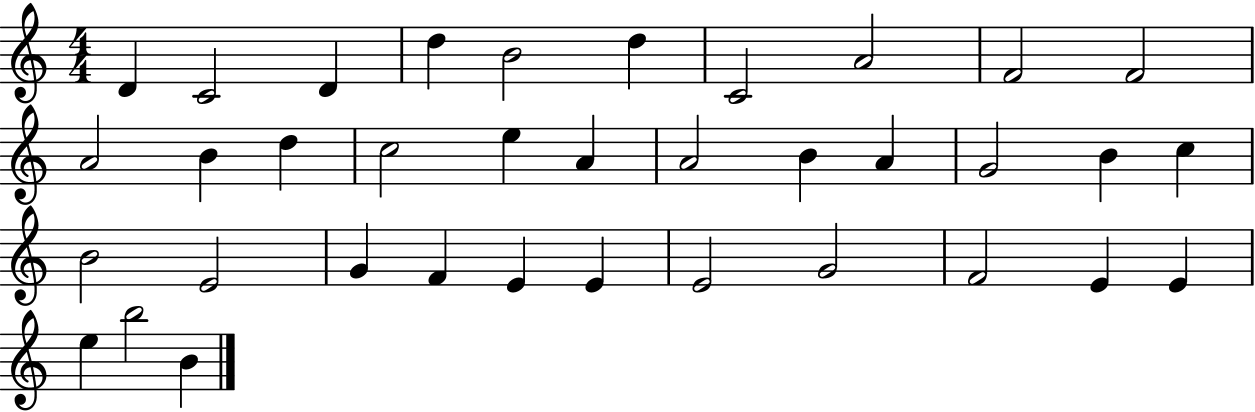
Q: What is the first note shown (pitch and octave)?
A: D4